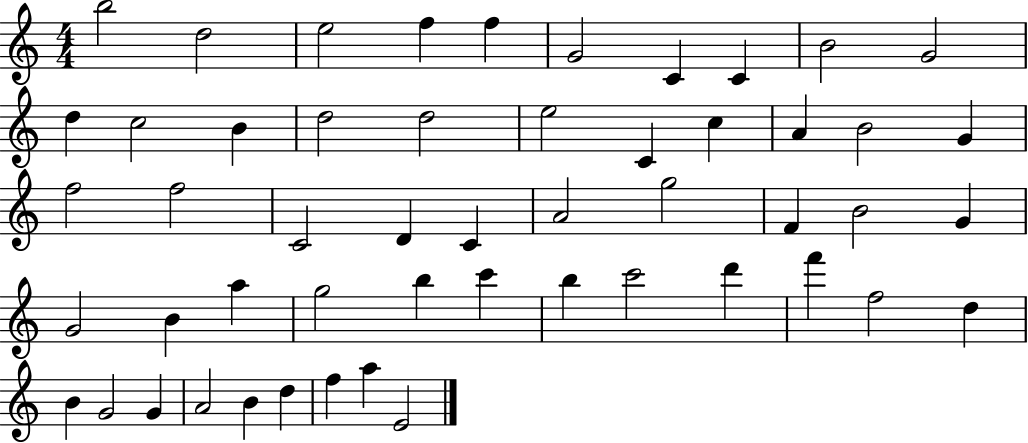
B5/h D5/h E5/h F5/q F5/q G4/h C4/q C4/q B4/h G4/h D5/q C5/h B4/q D5/h D5/h E5/h C4/q C5/q A4/q B4/h G4/q F5/h F5/h C4/h D4/q C4/q A4/h G5/h F4/q B4/h G4/q G4/h B4/q A5/q G5/h B5/q C6/q B5/q C6/h D6/q F6/q F5/h D5/q B4/q G4/h G4/q A4/h B4/q D5/q F5/q A5/q E4/h